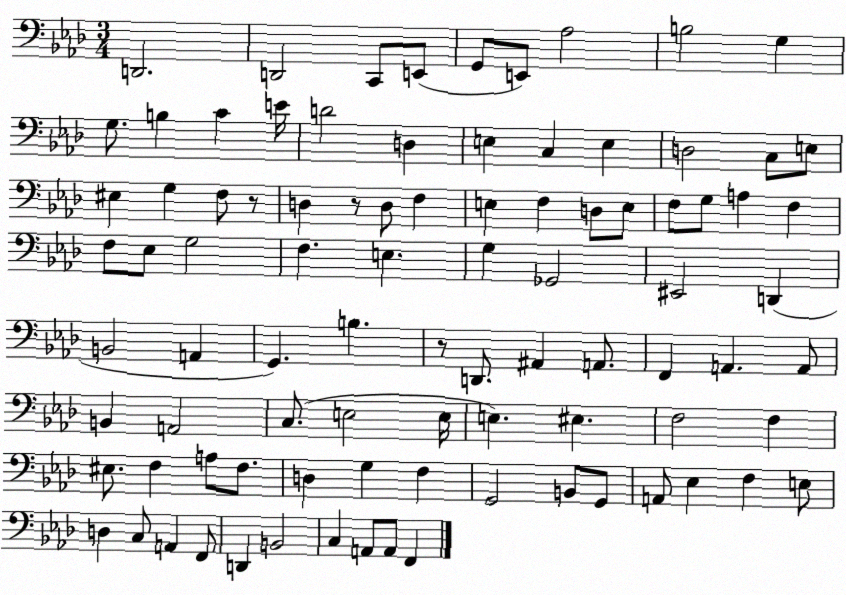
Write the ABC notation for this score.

X:1
T:
M:3/4
L:1/8
K:Ab clef=bass
=D,,6 | =D,,4 C,, (=E,, | G,, =E,,) A,4 | =B,4 G,2 |
G,3/2 =B,2 C2 =E/2 | =D4 =D,2 | =E,2 C,2 =E,2 | =D,4 C, =E, |
^E,2 G,2 F, z | =D,2 z =D, F,2 | =E,2 F,2 =D, =E, | F, G, =A,2 F,2 |
F, E, G,4 | F,3 =E,3 | G,2 _G,,4 | ^E,,4 (=D,,2 |
=B,,4 =A,,2 | G,,3) =B,3 | z =D,,3/2 ^A,,2 =A,,3/2 | F,,2 =A,,3 =A,, |
=B,,2 =A,,4 | (C,3/2 =E,4 =E,/2 | =E,3) ^E,3 | F,4 F,2 |
^E,3/2 F,2 =A, F,3/2 | =D,2 G,2 F,2 | G,,4 =B,, G,, | =A,, E,2 F,2 =E, |
=D,2 C, =A,,2 F,, | =D,,2 =B,,4 | C,2 =A,, =A,, F,,2 |]